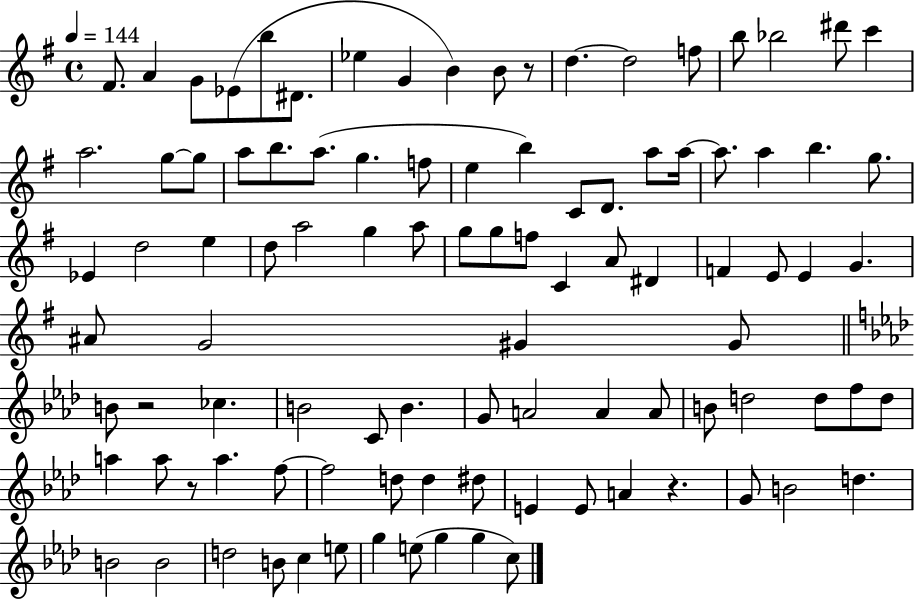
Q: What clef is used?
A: treble